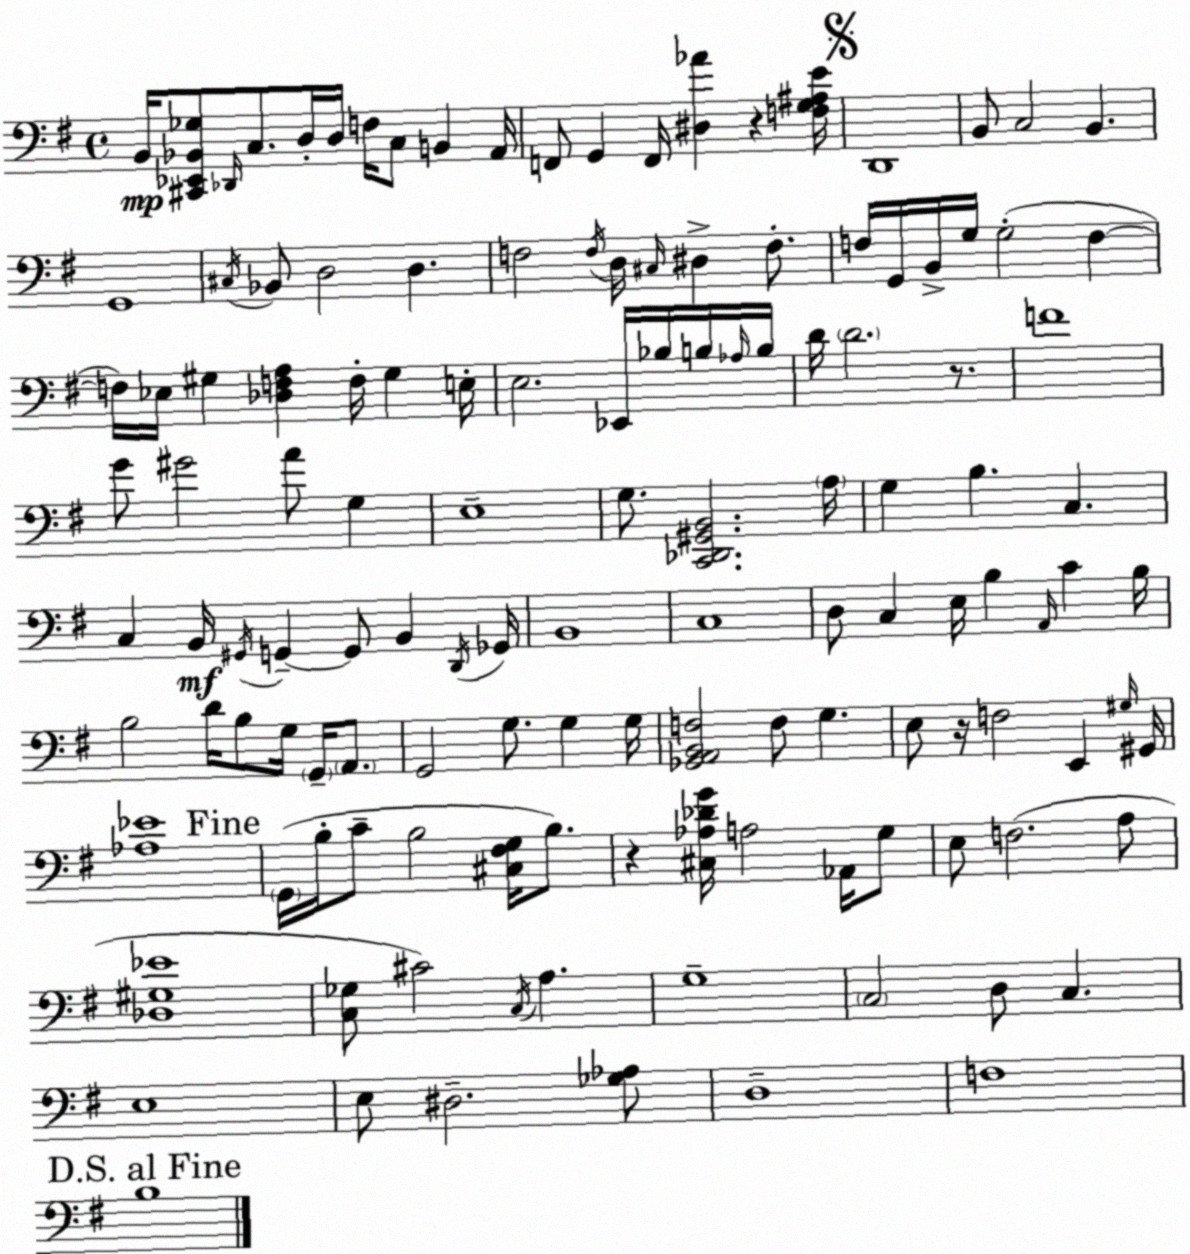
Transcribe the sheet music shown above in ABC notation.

X:1
T:
M:C
L:1/8
K:G clef=bass
!mp!B,,/2 [^C,,_E,,_B,,_G,] {_D,,/2} =C,3/2 .=D,/2 =D,/2 =F,/2 =C, =B,,2 A,,/2 | =F,, G,,2 =F,,/2 [^D,_A]2 z2 [=F,G,^A,E]/2 !segno!| D,,8 | B,, C,4 B,,3 |
G,,8 | {/^C,/2} _B,, D,4 D,3 | =F,4 {/=F,/2} D,/2 {^C,/2} !accent!^D,2 .=F,3/2 | =F,/2 G,,/2 !accent!B,,/2 G,/2 (.G,4 =F,2- |
=F,/2) _E,/2 ^G,2 [_D,=F,A,]2 .=F,/2 ^G,2 .=E,/2 | E,6 _E,,/2 _B,/2 =B,/2 {_A,/2} =B,/2 | D/2 D6 z3/2 | =F8 |
G ^G4 A =G,2 | !tenuto!E,8 | G,3/2 [C,,_D,,^G,,B,,]6 A,/2 | G,2 B,3 C,3 |
C,2 !mf!B,,/2 {/^G,,/2} !tenuto!=G,,2- =G,, B,,2 {/D,,/2} _G,,/2 | B,,8 | C,8 | D, C,2 E,/2 B,2 {A,,/2} C2 B,/2 |
B,4 D/2 B, G,/2 !tenuto!G,,/2 A,,3/2 | G,,4 G,3/2 G,2 G,/2 | [_G,,A,,B,,=F,]4 =F, =G,3 | E, z/2 =F,4 E,,2 {^G,/2} ^G,,/2 |
[_A,_E]8 "^Fine"| (G,,/2 .B,/2 !tenuto!C B,4 [^C,F,G,]/2 B,3/2) | z2 [^C,_A,_DG]/2 =A,4 _A,,/2 G, | E, (=F,6 A, |
[_D,^G,_E]8 | [C,_G,] ^C4) {/=C,/2} A,3 | !tenuto!G,8 | C,4 D, C,3 |
E,8 | E, !tenuto!^D,6 [_G,_A,] | !tenuto!D,8 | =F,8 |
B,8 "^D.S. al Fine"|]